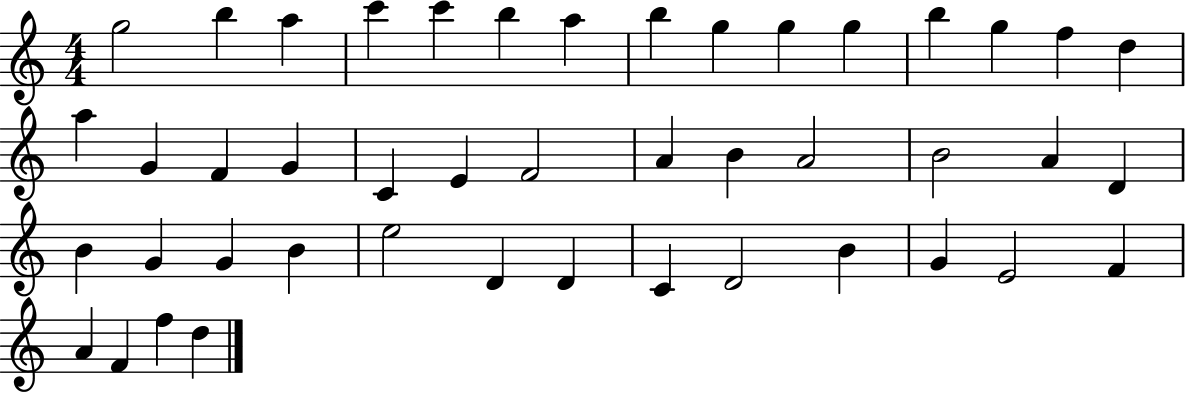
X:1
T:
M:4/4
L:1/8
K:C
g4 b2 a2 | c'2 c'2 b2 a2 | b2 g2 g2 g2 | b2 g2 f2 d2 |
a2 G2 F2 G2 | C2 E2 F4 | A2 B2 A4 | B4 A2 D2 |
B2 G2 G2 B2 | e4 D2 D2 | C2 D4 B2 | G2 E4 F2 |
A2 F2 f2 d2 |]